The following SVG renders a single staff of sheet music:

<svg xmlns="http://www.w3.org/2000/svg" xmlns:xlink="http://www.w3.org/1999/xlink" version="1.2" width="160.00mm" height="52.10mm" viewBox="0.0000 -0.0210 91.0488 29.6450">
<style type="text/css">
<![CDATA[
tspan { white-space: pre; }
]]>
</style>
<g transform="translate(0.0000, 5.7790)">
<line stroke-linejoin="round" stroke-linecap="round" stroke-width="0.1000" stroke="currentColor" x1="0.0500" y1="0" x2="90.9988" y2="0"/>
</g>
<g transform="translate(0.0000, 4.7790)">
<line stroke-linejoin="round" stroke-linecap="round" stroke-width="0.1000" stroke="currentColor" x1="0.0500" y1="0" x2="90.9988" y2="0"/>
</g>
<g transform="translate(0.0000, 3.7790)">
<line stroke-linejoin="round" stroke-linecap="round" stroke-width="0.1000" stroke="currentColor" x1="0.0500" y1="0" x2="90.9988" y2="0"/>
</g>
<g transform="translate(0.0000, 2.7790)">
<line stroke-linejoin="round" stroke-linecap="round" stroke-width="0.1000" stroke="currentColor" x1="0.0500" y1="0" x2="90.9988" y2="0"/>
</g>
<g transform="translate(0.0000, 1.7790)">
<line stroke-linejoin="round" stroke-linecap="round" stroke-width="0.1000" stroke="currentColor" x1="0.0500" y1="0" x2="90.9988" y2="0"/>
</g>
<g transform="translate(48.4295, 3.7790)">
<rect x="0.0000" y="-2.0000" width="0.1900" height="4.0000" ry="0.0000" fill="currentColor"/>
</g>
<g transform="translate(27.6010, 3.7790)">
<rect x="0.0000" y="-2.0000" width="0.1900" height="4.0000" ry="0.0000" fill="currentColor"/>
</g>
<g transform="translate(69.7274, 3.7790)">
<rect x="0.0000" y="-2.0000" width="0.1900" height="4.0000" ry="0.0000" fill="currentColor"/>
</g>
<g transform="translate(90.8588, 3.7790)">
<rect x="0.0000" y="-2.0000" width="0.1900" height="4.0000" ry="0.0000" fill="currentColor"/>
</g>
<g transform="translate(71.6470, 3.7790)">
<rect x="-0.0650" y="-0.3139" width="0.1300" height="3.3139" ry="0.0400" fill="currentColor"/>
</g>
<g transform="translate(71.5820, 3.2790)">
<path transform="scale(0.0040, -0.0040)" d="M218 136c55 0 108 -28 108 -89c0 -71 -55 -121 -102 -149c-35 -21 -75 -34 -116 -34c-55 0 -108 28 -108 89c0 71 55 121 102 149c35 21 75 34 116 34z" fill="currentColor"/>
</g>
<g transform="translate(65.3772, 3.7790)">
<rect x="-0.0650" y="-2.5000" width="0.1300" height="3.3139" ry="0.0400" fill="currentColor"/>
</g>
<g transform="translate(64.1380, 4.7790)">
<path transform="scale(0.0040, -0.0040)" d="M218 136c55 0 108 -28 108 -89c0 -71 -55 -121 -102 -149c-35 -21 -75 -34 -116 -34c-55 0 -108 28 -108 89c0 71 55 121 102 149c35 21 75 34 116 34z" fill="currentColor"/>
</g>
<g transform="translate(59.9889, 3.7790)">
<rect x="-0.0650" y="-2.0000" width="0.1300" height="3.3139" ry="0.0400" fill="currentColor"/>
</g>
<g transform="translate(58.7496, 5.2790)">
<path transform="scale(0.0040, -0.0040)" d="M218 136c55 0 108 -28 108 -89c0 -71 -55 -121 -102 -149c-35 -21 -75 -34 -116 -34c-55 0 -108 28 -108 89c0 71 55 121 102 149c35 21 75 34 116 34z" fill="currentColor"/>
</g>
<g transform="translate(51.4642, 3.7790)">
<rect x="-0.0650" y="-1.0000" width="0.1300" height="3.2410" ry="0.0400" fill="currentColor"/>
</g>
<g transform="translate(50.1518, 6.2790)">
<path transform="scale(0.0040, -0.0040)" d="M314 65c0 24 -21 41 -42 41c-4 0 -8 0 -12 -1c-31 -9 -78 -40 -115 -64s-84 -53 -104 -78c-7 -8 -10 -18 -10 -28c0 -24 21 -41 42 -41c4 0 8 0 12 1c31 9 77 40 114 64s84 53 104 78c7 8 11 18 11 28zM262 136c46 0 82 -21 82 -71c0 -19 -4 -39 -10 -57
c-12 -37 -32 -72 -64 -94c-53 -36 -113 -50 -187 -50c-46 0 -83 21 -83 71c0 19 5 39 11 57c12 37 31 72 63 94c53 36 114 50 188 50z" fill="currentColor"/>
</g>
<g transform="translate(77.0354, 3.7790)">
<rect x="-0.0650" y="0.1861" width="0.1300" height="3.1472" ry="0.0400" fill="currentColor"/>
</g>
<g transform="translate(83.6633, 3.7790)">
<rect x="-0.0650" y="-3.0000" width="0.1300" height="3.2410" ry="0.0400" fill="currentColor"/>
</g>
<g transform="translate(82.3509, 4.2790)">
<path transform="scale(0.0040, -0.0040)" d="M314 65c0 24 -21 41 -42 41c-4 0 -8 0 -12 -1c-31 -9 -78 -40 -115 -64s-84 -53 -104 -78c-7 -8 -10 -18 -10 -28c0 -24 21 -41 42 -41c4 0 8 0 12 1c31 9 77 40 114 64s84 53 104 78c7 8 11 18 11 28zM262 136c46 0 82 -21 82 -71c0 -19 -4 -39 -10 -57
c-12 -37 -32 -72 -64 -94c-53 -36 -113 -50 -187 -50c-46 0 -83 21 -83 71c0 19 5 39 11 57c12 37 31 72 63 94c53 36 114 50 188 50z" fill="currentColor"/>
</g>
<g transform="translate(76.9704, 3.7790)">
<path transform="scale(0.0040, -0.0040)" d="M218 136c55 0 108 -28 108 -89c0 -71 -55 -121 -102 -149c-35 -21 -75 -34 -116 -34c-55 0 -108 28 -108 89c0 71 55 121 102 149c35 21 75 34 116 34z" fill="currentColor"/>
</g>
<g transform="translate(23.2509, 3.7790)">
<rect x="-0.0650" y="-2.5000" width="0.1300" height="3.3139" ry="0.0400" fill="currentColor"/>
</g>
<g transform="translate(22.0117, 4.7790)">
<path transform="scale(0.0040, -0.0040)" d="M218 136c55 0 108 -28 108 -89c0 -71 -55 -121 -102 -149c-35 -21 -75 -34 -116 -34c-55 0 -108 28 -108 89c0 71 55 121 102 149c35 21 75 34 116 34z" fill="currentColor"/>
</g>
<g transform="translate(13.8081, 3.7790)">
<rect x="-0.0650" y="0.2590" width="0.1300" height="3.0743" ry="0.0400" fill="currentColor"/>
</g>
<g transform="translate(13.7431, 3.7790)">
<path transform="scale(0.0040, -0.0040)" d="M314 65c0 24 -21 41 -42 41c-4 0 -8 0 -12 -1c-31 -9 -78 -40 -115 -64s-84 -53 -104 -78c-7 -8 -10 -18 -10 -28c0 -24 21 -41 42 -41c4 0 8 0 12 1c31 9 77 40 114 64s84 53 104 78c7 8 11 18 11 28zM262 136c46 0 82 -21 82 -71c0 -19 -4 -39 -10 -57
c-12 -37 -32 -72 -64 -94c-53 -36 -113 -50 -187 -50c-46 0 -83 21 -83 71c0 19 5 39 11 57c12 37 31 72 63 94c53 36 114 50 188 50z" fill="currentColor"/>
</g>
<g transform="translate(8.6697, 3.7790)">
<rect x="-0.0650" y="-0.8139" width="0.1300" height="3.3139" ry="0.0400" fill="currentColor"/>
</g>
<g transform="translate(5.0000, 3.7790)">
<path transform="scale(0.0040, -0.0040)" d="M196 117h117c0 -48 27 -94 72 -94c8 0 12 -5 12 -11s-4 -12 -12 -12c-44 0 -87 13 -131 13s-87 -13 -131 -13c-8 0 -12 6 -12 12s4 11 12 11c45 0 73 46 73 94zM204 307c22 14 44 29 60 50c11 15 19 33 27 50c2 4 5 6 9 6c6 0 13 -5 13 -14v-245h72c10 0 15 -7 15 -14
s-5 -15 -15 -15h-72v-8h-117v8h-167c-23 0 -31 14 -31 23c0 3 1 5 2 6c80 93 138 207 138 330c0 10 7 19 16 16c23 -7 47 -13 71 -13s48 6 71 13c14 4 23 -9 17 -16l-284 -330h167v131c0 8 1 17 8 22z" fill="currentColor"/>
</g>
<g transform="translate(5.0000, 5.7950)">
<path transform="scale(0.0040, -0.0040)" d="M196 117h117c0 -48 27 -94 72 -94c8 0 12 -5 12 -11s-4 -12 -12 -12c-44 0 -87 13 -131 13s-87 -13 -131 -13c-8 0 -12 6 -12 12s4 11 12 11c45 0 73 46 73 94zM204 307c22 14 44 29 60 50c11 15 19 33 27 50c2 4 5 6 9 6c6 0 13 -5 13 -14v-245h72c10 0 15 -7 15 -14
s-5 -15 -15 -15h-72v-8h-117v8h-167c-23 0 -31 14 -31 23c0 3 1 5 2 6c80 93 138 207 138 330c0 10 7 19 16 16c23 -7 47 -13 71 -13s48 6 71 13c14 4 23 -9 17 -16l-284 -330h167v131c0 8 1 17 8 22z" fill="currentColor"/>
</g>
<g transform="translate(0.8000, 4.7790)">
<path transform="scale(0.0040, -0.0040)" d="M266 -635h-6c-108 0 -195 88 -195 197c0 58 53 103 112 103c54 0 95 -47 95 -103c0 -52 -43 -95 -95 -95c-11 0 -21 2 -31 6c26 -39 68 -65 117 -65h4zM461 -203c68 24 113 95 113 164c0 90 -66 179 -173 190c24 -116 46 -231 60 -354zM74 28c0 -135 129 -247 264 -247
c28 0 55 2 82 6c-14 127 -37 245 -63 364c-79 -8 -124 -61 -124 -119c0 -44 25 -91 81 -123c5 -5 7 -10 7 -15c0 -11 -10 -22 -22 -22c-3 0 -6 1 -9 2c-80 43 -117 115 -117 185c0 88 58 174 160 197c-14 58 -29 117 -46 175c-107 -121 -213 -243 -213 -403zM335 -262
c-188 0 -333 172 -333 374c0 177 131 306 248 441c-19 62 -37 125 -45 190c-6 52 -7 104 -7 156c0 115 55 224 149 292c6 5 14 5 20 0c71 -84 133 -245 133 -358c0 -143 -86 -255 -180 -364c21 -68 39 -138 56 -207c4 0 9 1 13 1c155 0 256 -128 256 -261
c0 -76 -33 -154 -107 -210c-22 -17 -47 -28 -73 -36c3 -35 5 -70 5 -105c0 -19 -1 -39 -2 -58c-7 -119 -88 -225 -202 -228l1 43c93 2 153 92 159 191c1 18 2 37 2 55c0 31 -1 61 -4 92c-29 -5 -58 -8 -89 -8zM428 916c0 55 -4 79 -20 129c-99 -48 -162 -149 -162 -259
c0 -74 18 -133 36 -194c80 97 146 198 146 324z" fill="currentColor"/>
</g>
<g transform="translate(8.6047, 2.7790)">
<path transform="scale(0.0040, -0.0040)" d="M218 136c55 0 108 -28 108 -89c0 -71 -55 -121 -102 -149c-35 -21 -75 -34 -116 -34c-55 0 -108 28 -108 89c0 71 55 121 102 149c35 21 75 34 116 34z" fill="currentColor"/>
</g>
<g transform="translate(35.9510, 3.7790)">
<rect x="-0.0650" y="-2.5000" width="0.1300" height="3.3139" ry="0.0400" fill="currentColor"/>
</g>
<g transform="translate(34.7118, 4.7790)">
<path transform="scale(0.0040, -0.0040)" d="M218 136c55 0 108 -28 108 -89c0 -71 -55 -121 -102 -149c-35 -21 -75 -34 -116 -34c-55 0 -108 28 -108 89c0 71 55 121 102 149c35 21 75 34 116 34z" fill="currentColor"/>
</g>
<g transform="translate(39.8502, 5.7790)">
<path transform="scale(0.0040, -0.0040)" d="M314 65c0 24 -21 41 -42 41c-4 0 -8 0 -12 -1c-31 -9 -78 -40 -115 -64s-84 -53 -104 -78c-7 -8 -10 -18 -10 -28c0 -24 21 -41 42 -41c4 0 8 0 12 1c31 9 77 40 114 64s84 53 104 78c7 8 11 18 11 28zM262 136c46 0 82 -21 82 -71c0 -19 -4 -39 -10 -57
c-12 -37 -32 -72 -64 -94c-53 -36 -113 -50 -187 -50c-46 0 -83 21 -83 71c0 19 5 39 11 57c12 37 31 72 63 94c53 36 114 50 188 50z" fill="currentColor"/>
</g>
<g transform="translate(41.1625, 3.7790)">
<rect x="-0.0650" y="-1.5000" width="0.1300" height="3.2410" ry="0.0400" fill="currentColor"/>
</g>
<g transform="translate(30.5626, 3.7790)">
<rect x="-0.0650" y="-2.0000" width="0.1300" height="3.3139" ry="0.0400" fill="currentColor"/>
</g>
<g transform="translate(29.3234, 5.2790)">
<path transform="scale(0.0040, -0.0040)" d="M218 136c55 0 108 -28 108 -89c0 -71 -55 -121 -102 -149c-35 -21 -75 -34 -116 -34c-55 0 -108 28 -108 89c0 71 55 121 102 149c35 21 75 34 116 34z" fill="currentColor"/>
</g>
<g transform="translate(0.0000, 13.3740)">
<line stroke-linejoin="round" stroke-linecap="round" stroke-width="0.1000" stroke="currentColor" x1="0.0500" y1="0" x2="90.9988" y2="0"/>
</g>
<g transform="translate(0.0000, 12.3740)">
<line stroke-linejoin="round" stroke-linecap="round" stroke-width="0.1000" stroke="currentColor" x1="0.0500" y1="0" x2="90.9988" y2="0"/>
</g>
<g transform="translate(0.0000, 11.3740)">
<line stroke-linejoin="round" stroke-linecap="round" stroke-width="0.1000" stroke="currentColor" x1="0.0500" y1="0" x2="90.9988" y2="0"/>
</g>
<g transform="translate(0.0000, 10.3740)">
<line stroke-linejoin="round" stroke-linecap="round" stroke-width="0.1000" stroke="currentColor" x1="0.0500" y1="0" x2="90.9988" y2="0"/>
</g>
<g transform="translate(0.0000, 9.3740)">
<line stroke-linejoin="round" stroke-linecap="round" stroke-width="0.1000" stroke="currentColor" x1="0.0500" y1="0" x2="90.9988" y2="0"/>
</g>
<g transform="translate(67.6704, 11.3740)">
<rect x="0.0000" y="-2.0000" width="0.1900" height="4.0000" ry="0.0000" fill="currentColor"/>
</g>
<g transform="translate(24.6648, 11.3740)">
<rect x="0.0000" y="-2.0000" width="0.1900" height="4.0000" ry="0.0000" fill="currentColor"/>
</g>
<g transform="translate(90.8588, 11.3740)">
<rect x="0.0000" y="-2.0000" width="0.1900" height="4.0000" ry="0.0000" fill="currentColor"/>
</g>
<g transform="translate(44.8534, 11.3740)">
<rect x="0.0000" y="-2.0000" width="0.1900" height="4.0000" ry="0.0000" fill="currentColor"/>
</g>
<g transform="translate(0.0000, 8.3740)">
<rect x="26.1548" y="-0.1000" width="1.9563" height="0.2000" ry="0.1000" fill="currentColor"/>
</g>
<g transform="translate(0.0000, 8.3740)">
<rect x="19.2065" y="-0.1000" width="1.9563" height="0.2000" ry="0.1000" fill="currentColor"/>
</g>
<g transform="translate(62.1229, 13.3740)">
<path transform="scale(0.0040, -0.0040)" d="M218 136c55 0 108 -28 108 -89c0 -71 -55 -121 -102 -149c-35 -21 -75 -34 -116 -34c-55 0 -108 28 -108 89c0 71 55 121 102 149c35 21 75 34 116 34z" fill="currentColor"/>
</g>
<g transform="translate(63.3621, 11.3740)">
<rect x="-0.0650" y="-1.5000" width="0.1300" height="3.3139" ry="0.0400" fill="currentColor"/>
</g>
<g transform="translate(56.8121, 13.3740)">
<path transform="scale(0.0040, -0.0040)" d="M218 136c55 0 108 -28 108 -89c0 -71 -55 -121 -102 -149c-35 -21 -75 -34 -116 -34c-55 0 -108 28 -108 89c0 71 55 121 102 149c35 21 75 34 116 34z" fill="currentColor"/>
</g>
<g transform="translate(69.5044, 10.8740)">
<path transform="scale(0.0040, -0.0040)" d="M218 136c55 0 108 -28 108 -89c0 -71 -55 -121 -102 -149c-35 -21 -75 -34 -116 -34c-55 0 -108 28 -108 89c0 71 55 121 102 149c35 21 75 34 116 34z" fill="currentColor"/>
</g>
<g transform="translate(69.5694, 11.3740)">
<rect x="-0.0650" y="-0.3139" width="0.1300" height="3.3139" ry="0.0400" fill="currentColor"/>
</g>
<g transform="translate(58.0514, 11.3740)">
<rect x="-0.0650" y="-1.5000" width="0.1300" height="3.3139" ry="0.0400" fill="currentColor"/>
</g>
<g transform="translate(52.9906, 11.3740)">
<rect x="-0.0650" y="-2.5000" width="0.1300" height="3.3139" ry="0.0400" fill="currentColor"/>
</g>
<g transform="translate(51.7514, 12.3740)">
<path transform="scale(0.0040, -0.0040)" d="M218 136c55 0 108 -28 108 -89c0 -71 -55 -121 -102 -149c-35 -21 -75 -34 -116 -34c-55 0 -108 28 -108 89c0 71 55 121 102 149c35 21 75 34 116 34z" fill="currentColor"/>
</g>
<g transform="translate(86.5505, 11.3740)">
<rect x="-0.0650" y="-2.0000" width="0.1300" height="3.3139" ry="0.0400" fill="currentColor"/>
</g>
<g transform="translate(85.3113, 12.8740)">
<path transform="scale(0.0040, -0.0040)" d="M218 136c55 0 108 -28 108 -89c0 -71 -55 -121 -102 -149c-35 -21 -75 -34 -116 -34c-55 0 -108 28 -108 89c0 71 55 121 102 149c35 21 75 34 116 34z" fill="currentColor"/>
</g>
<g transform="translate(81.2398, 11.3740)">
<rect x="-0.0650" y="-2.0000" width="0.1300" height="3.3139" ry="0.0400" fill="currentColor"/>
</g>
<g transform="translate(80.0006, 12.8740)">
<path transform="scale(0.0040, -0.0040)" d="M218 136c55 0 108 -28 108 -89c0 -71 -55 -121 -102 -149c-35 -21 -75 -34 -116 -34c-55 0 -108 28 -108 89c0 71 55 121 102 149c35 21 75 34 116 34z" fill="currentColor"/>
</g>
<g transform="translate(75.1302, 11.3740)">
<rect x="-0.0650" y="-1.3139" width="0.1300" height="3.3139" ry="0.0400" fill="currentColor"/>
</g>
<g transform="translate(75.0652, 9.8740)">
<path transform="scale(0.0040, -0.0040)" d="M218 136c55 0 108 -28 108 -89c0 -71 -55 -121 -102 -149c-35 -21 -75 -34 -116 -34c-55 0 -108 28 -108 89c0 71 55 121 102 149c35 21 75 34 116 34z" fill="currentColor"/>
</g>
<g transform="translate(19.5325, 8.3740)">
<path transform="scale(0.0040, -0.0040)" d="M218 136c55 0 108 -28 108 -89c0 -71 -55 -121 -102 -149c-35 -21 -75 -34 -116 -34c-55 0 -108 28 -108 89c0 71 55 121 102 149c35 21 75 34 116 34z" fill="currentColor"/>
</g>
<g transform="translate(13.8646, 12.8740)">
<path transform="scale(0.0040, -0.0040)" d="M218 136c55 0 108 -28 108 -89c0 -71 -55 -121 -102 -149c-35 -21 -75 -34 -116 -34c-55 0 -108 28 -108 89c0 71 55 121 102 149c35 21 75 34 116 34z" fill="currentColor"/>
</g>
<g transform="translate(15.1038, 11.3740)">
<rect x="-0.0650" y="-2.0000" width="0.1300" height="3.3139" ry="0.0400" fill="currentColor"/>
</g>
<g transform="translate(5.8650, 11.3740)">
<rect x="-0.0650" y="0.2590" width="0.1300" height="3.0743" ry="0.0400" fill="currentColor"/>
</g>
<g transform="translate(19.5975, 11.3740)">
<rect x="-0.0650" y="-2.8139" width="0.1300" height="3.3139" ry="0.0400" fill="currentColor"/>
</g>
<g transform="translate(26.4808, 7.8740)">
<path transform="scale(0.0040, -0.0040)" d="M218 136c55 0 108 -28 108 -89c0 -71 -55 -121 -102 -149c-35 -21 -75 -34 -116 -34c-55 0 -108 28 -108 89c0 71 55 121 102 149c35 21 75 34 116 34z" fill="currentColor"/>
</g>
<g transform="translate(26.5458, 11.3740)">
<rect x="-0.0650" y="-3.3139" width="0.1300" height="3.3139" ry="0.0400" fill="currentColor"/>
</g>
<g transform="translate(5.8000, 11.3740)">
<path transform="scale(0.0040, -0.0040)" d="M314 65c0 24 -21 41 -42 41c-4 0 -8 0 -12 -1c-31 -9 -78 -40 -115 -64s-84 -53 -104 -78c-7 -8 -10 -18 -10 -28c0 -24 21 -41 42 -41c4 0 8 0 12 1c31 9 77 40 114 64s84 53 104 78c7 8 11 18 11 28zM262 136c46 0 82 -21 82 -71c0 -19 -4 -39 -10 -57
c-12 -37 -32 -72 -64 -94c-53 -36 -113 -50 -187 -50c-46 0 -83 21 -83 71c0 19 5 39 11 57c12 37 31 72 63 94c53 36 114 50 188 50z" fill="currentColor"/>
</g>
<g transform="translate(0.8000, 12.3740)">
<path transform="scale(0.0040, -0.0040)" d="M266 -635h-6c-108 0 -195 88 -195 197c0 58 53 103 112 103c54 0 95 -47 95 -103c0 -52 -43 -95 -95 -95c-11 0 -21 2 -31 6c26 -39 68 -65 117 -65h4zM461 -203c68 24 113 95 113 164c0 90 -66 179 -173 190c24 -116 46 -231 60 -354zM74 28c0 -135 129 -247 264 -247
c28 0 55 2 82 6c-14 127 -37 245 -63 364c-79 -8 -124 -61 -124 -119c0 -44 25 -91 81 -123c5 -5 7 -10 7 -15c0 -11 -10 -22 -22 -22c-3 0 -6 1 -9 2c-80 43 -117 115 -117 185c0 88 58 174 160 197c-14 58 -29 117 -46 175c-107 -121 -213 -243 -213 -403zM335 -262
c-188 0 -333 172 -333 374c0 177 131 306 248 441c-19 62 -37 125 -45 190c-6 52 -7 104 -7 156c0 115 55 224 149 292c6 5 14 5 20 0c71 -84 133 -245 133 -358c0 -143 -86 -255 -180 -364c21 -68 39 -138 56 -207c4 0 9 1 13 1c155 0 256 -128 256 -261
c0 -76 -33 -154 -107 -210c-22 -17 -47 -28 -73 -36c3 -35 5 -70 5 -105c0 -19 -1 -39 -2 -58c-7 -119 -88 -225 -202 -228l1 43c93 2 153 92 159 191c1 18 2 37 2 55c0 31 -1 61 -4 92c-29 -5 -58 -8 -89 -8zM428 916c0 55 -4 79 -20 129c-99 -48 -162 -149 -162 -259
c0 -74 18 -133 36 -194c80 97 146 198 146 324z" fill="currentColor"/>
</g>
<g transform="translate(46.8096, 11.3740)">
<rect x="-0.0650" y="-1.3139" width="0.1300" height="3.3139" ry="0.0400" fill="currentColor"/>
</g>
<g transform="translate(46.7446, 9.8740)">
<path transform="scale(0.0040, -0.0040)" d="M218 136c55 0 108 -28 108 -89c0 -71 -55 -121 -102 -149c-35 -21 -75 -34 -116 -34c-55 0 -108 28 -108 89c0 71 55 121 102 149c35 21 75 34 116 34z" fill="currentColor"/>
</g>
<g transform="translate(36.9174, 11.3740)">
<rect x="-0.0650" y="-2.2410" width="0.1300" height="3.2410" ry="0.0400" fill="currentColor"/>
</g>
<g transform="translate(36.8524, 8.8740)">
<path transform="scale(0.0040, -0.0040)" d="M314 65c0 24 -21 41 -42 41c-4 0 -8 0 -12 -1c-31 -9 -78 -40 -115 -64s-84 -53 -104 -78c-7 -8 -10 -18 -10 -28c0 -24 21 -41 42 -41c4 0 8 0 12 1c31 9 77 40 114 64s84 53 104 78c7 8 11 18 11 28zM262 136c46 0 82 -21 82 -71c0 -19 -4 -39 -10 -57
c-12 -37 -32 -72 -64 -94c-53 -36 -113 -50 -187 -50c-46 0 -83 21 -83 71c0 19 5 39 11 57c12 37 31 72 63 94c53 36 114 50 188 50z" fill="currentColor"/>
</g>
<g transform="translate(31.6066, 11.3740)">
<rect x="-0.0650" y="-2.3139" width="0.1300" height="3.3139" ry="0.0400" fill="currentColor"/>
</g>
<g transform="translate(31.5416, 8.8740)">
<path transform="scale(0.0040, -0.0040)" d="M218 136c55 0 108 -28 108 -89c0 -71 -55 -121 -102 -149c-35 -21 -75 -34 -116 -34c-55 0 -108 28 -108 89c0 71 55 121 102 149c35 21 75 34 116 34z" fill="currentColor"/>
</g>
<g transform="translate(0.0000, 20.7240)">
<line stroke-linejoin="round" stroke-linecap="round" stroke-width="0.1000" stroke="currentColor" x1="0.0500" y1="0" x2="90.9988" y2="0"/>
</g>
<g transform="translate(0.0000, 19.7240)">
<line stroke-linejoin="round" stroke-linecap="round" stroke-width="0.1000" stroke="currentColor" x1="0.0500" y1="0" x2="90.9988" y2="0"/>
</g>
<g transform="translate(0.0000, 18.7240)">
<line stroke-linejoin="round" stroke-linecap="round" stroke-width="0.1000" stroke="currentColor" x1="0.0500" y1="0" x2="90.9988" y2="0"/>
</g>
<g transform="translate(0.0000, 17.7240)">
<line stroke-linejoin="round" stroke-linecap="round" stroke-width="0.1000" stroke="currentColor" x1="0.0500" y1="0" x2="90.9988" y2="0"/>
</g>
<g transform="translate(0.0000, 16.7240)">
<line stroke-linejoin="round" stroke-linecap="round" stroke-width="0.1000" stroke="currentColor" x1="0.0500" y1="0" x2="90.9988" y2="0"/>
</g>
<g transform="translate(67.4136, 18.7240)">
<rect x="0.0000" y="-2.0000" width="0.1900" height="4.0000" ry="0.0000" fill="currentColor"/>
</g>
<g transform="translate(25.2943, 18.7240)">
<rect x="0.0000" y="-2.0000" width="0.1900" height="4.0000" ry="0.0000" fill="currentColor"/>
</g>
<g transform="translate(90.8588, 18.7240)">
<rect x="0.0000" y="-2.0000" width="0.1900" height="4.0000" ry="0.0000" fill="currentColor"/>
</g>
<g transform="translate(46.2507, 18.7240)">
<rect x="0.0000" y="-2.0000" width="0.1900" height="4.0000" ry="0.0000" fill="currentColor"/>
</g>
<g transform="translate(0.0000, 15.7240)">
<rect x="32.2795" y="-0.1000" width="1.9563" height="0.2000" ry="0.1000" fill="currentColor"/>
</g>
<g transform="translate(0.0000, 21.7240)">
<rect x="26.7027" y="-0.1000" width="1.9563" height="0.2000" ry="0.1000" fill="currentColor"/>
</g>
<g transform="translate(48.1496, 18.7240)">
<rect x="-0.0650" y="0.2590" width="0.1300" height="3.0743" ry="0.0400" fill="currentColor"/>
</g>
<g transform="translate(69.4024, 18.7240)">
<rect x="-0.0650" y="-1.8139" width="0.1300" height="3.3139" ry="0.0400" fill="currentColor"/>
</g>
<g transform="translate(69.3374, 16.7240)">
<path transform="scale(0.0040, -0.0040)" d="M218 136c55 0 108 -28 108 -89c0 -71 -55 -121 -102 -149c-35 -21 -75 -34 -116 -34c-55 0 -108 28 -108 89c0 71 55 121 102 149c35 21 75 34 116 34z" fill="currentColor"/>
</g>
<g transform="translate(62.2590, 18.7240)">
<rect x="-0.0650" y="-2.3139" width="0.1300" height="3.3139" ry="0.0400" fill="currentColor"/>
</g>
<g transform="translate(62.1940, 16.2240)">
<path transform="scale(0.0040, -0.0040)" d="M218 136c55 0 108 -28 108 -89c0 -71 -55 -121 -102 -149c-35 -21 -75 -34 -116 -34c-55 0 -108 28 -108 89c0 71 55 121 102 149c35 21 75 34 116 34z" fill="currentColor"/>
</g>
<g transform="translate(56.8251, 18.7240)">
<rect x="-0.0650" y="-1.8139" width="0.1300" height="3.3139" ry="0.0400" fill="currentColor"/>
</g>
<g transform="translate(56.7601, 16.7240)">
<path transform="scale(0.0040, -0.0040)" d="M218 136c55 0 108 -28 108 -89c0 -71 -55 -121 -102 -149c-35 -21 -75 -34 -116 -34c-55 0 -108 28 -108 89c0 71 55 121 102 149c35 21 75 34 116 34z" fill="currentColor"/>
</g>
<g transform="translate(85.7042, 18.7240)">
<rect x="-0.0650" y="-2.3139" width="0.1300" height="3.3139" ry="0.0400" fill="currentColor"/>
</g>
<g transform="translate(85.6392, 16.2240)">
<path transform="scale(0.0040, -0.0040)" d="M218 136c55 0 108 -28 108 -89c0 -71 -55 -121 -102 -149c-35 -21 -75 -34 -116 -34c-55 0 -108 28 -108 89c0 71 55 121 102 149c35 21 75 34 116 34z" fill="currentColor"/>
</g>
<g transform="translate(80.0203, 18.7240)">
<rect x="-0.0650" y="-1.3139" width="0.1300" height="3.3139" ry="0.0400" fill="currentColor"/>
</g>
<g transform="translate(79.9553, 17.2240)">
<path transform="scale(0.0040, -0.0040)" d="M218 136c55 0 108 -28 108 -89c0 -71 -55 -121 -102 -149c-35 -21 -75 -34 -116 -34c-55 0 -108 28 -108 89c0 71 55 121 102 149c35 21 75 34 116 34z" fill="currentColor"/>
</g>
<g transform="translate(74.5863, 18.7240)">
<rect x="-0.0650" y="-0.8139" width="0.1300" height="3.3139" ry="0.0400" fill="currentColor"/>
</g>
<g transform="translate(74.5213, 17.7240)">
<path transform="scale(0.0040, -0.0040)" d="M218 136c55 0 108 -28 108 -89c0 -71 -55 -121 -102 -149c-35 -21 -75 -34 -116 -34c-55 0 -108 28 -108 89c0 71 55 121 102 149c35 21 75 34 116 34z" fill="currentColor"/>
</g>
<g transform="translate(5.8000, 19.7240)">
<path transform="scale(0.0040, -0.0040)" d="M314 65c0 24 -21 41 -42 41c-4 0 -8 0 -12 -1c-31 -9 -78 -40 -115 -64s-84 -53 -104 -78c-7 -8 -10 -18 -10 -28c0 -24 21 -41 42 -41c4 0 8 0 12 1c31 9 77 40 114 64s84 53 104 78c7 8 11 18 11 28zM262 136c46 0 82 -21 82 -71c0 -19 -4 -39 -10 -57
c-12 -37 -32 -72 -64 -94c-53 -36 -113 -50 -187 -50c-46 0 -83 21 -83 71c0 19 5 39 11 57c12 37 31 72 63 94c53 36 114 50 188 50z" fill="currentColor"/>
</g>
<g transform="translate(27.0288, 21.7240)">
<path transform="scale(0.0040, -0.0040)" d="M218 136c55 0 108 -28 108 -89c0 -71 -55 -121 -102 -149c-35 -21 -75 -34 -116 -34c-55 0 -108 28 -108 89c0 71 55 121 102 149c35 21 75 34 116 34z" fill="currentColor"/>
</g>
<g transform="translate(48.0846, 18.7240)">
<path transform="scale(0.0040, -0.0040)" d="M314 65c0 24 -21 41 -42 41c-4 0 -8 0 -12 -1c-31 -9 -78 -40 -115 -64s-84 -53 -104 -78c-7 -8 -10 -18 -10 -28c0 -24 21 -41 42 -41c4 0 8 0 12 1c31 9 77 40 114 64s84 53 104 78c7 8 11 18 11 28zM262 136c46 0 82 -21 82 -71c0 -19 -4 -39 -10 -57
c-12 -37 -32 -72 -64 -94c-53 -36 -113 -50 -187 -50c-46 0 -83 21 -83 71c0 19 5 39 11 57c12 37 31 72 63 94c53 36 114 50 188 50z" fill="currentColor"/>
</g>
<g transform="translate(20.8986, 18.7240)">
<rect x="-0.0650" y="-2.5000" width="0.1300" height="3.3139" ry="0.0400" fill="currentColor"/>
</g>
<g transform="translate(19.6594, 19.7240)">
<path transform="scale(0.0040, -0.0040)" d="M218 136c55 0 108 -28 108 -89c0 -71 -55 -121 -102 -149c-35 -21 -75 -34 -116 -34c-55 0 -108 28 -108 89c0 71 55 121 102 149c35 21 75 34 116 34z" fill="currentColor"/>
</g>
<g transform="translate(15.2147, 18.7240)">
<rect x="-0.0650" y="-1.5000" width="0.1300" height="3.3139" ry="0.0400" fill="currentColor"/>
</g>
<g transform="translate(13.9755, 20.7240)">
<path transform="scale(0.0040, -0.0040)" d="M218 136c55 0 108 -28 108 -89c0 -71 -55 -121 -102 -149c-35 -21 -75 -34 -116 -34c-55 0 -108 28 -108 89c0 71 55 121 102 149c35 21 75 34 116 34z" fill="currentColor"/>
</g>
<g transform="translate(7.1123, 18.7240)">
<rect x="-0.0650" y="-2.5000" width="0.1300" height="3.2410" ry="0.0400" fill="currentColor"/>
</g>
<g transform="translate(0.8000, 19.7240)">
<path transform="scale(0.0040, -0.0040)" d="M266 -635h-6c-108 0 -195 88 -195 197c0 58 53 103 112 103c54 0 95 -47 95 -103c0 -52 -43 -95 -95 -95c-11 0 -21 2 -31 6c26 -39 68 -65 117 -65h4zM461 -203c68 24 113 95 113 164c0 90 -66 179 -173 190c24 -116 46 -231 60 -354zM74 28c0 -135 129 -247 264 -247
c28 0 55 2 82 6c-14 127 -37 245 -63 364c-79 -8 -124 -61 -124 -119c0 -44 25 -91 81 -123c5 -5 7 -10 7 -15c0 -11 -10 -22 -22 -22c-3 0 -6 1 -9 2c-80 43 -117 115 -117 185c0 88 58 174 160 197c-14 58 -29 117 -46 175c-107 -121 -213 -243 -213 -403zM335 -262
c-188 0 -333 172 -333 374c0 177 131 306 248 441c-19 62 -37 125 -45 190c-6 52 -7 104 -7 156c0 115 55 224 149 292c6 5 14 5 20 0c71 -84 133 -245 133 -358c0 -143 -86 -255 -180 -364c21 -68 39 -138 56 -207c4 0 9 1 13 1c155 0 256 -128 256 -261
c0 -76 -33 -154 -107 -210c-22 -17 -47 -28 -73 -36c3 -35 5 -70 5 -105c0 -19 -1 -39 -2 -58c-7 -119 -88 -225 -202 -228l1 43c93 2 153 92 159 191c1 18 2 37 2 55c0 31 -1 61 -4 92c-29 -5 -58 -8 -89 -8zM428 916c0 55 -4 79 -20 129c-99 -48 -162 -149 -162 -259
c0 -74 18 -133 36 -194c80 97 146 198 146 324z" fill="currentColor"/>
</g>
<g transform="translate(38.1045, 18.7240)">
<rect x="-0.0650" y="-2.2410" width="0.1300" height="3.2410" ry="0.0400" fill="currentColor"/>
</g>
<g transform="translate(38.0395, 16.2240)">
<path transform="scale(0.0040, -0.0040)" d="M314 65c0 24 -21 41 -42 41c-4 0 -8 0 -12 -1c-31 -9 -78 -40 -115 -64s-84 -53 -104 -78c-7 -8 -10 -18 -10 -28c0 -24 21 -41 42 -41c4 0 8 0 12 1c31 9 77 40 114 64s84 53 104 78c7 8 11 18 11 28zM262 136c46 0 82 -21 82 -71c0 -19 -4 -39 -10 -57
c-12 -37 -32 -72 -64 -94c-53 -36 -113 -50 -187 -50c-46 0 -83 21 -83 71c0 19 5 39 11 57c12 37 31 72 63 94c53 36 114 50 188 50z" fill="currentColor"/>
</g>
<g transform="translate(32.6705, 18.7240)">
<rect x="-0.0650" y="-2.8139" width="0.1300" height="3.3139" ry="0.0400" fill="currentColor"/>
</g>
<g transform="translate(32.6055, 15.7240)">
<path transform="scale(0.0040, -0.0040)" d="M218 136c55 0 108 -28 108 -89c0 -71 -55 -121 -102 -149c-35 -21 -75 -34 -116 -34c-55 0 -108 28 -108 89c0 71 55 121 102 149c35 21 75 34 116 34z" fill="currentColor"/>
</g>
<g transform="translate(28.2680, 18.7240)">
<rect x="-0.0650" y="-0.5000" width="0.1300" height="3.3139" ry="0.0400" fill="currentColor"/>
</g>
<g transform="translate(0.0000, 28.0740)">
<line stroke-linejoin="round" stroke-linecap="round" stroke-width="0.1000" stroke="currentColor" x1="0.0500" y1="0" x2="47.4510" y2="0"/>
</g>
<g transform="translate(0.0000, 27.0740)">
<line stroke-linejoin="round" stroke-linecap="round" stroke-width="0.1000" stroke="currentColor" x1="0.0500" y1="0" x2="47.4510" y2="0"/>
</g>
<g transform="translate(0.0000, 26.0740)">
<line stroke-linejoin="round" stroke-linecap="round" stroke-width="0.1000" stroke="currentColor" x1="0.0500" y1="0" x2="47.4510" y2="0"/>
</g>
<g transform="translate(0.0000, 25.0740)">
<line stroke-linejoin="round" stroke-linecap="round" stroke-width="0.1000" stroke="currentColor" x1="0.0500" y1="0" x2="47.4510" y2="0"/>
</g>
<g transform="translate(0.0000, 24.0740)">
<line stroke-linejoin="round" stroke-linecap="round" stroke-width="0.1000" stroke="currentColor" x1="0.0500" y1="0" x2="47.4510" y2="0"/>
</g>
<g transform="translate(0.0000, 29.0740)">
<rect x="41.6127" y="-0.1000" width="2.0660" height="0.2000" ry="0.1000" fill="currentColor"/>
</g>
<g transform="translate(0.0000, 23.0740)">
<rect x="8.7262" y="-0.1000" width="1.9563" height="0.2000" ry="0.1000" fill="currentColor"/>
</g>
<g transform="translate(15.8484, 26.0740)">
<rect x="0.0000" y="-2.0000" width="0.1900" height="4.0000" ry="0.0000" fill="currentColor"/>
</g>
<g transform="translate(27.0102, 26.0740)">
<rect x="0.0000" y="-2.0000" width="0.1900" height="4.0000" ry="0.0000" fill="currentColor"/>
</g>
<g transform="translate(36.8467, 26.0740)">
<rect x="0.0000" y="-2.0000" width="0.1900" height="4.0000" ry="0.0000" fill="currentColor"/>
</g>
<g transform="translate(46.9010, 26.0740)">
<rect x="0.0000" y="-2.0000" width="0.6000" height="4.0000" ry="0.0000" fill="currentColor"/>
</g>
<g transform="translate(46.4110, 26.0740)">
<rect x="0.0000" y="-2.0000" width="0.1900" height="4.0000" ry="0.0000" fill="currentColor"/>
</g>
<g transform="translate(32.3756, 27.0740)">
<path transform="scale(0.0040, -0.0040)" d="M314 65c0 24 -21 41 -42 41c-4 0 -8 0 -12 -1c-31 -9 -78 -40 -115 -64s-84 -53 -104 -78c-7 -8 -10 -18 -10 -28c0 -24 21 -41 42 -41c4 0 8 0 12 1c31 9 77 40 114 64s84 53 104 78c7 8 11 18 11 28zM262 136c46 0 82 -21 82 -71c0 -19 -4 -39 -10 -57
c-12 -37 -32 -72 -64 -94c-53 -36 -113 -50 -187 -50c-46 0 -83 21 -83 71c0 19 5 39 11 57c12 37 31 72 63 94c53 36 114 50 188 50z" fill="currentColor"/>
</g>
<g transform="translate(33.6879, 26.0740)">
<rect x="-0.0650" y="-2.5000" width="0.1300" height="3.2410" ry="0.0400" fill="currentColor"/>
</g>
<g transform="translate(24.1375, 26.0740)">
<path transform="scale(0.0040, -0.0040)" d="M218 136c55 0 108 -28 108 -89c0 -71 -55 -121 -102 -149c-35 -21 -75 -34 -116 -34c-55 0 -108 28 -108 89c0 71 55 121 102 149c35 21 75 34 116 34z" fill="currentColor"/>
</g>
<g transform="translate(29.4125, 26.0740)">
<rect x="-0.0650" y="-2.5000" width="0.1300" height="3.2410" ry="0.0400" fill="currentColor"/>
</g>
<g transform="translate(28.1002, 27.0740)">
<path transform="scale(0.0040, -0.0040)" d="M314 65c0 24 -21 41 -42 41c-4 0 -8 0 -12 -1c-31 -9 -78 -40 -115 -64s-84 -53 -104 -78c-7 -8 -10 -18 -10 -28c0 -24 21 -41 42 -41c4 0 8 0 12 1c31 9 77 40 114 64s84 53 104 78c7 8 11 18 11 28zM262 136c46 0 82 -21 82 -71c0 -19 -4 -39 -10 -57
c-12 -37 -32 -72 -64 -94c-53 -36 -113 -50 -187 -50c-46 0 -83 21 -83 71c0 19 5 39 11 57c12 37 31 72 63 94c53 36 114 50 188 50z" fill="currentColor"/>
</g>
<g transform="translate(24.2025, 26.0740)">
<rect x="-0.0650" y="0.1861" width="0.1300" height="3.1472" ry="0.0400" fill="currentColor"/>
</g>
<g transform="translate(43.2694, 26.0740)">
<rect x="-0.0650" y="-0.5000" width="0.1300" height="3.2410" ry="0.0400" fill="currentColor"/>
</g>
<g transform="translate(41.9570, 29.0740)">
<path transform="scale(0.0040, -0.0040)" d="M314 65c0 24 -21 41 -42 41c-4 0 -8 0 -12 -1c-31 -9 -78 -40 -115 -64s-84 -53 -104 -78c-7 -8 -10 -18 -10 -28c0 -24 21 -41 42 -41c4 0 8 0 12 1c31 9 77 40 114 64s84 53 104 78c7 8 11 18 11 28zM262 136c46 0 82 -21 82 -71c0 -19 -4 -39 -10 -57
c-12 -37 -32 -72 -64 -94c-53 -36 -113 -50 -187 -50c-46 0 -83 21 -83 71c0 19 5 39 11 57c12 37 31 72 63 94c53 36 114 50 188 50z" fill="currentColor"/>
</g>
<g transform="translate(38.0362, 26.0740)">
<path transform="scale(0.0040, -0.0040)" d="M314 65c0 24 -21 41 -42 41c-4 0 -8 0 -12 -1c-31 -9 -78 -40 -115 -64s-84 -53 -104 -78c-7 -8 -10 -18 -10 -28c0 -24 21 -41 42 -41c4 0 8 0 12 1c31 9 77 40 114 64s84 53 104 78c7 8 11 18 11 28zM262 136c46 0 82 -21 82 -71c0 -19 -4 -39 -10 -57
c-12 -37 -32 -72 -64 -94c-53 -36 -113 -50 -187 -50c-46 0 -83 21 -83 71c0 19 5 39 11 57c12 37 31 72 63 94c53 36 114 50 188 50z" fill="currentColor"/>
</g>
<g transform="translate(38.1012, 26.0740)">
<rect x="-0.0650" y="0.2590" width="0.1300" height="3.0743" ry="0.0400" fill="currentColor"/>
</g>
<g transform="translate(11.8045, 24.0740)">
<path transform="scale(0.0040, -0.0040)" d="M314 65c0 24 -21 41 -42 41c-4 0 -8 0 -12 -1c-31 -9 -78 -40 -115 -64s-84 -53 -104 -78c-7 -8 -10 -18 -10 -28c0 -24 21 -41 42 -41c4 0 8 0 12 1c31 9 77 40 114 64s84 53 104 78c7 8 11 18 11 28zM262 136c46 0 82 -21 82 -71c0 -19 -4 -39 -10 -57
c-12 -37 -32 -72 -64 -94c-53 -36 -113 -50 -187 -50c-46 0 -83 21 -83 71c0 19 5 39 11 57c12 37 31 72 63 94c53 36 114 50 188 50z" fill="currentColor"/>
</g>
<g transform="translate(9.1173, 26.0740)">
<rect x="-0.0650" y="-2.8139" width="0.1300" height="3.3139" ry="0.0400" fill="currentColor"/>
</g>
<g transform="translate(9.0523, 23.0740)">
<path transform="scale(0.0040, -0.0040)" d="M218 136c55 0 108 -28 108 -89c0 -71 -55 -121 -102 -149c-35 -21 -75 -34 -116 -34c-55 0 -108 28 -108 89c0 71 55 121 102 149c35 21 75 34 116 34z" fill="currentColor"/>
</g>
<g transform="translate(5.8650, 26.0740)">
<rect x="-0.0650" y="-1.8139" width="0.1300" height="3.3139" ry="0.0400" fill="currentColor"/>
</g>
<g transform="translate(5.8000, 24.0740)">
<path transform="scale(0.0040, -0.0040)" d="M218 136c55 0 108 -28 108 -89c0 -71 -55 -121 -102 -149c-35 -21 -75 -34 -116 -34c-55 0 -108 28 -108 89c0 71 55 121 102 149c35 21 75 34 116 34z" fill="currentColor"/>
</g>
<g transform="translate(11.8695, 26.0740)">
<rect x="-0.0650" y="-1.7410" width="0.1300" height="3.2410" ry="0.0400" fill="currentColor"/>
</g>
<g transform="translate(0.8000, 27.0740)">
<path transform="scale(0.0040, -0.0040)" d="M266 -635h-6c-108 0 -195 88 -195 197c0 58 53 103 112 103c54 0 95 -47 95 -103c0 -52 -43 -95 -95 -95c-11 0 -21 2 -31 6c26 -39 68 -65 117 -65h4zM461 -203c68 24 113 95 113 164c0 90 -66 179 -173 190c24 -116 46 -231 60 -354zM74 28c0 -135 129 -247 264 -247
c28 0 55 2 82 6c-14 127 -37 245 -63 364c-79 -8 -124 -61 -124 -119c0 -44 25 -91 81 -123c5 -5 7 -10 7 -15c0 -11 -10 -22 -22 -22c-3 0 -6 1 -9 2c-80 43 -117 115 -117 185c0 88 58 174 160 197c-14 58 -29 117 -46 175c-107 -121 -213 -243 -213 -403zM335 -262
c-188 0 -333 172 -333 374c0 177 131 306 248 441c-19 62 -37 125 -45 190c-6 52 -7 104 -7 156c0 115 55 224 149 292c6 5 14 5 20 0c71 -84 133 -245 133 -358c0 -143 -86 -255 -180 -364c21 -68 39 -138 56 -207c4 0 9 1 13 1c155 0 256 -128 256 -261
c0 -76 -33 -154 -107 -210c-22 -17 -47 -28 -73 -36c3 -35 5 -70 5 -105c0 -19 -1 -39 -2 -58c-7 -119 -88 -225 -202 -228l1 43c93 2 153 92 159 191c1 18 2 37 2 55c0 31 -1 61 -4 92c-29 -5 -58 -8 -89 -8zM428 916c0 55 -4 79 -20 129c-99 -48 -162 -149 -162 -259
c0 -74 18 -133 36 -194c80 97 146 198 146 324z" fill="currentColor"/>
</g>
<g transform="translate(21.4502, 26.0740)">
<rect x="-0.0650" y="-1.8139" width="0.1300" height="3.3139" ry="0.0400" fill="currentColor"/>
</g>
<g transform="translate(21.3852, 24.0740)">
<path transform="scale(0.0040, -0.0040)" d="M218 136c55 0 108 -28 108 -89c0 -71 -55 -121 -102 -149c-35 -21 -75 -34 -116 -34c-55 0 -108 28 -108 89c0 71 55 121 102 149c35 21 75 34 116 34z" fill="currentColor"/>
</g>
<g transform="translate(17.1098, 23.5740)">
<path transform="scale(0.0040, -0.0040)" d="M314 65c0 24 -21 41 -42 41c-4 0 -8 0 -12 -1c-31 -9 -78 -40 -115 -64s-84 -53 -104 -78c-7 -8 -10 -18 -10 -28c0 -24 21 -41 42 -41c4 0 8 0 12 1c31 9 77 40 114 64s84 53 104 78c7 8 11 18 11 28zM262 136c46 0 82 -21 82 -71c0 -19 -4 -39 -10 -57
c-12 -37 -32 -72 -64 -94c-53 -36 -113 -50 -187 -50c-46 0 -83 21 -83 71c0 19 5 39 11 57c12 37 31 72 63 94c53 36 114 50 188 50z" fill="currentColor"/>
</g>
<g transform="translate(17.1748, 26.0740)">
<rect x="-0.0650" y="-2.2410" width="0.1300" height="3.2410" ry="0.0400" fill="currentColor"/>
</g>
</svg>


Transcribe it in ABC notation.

X:1
T:
M:4/4
L:1/8
K:C
d2 B4 G2 | F2 G2 E4 | D4 F2 G2 | c2 B2 A4 |
B4 F2 a2 | b2 g2 g4 | e2 G2 E2 E2 | c2 e2 F2 F2 |
G4 E2 G2 | C2 a2 g4 | B4 f2 g2 | f2 d2 e2 g2 |
f2 a2 f4 | g4 f2 B2 | G4 G4 | B4 C4 |]